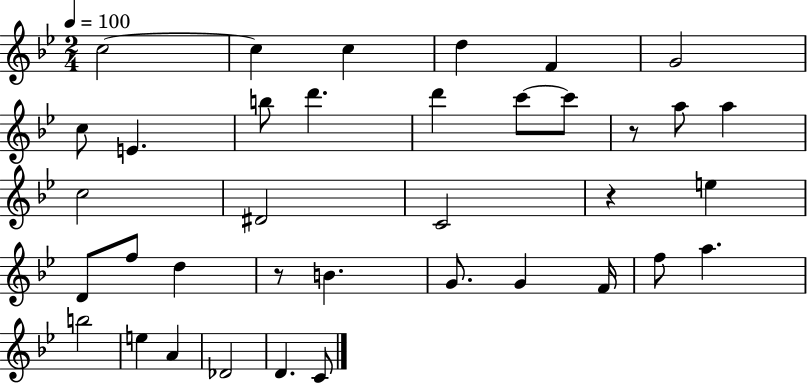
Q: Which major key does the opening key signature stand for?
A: Bb major